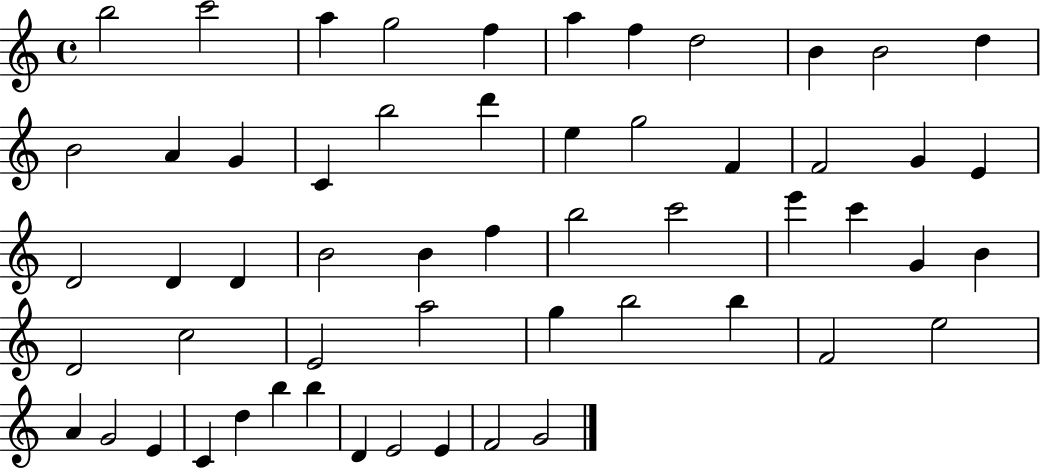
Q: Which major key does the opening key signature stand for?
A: C major